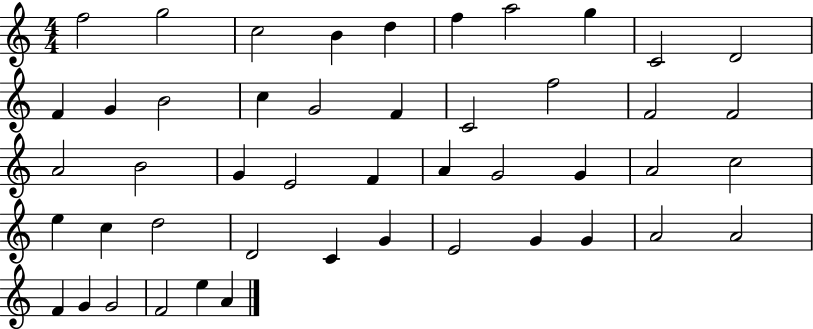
{
  \clef treble
  \numericTimeSignature
  \time 4/4
  \key c \major
  f''2 g''2 | c''2 b'4 d''4 | f''4 a''2 g''4 | c'2 d'2 | \break f'4 g'4 b'2 | c''4 g'2 f'4 | c'2 f''2 | f'2 f'2 | \break a'2 b'2 | g'4 e'2 f'4 | a'4 g'2 g'4 | a'2 c''2 | \break e''4 c''4 d''2 | d'2 c'4 g'4 | e'2 g'4 g'4 | a'2 a'2 | \break f'4 g'4 g'2 | f'2 e''4 a'4 | \bar "|."
}